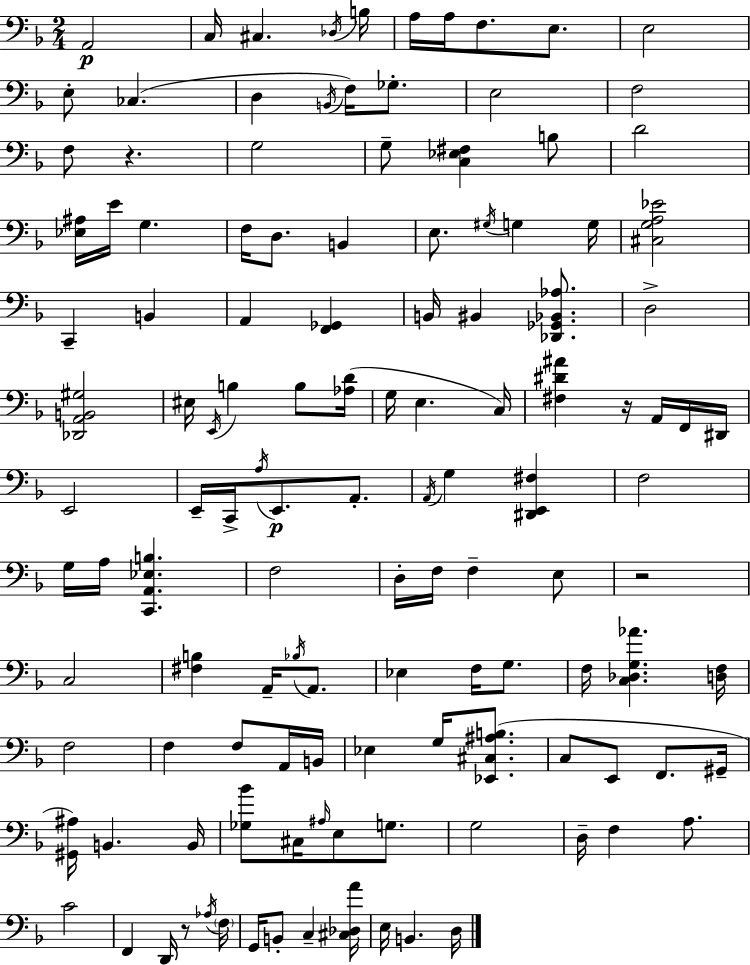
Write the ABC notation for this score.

X:1
T:
M:2/4
L:1/8
K:Dm clef=bass
!p!A,,4 | C,/2 ^C,3 {/_D,/2} =B,/2 | A,/2 A,/2 F,3/2 E,3/2 | E,4 |
.E, (_C,3 | D,2 {/=B,,/2} F,/2) ._G,3/2 | E,4 | F,4 |
F, z3 | G,4 | !tenuto!G, [C,_E,^F,]2 =B, | D4 |
[_E,^A,]/2 =E/2 G,3 | F,/2 D,3/2 =B,,2 | E,3/2 {/^G,/2} =G,2 =G,/2 | [^C,G,A,_E]4 |
!tenuto!C,,2 =B,,2 | A,,2 [F,,_G,,]2 | =B,,/2 ^B,,2 [_D,,_G,,_B,,_A,]3/2 | !accent!D,4 |
[_D,,A,,=B,,^G,]4 | ^E,/2 {/=E,,/2} =B,2 =B, ([_A,D]/2 | G,/2 E,3 C,/2) | [^F,^D^A]2 z/2 =A,,/2 =F,,/2 ^D,,/2 |
E,,4 | !tenuto!E,,/2 !accent!C,,/2 {/A,/2} !p!E,,3/2 .A,,3/2 | {/A,,/2} G,2 [^D,,E,,^F,]2 | F,4 |
G,/2 A,/2 [C,,A,,_E,=B,]3 | F,4 | .D,/2 F,/2 !tenuto!F,2 E, | z4 |
C,4 | [^F,=B,]2 !tenuto!A,,/2 {/_B,/2} A,,3/2 | _E,2 F,/2 G,3/2 | F,/2 [C,_D,G,_A]3 [=D,F,]/2 |
F,4 | F,2 F, A,,/2 =B,,/2 | _E,2 G,/2 ([_E,,^C,^A,=B,]3/2 | C, E,, F,,3/2 !tenuto!^G,,/2 |
[^G,,^A,]/2) =B,,3 =B,,/2 | [_G,B] ^C,/2 {^A,/2} E, =G,3/2 | G,4 | !tenuto!D,/2 F,2 A,3/2 |
C4 | F,,2 D,,/2 z {/_A,/2} F,/2 | G,,/2 .=B,, !tenuto!C,2 [^C,_D,A]/2 | E,/2 =B,,3 D,/2 |]